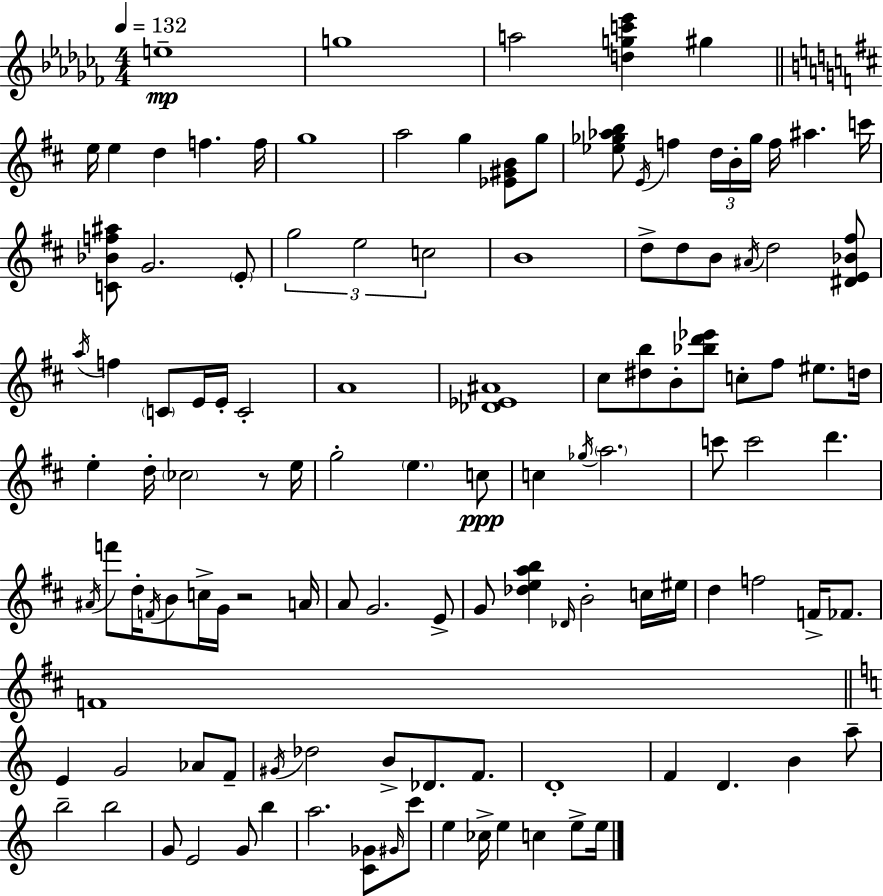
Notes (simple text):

E5/w G5/w A5/h [D5,G5,C6,Eb6]/q G#5/q E5/s E5/q D5/q F5/q. F5/s G5/w A5/h G5/q [Eb4,G#4,B4]/e G5/e [Eb5,Gb5,Ab5,B5]/e {E4/s} F5/q 3(D5/s B4/s Gb5/s) F5/s A#5/q. C6/s [C4,Bb4,F5,A#5]/e G4/h. E4/e 3(G5/h E5/h C5/h) B4/w D5/e D5/e B4/e {A#4/s} D5/h [D#4,E4,Bb4,F#5]/e {A5/s} F5/q C4/e E4/s E4/s C4/h A4/w [Db4,Eb4,A#4]/w C#5/e [D#5,B5]/e B4/e [Bb5,D6,Eb6]/e C5/e F#5/e E#5/e. D5/s E5/q D5/s Cb5/h R/e E5/s G5/h E5/q. C5/e C5/q {Gb5/s} A5/h. C6/e C6/h D6/q. {A#4/s} F6/e D5/s {F4/s} B4/e C5/s G4/s R/h A4/s A4/e G4/h. E4/e G4/e [Db5,E5,A5,B5]/q {Db4/s} B4/h C5/s E#5/s D5/q F5/h F4/s Fb4/e. F4/w E4/q G4/h Ab4/e F4/e {G#4/s} Db5/h B4/e Db4/e. F4/e. D4/w F4/q D4/q. B4/q A5/e B5/h B5/h G4/e E4/h G4/e B5/q A5/h. [C4,Gb4]/e {G#4/s} C6/e E5/q Cb5/s E5/q C5/q E5/e E5/s